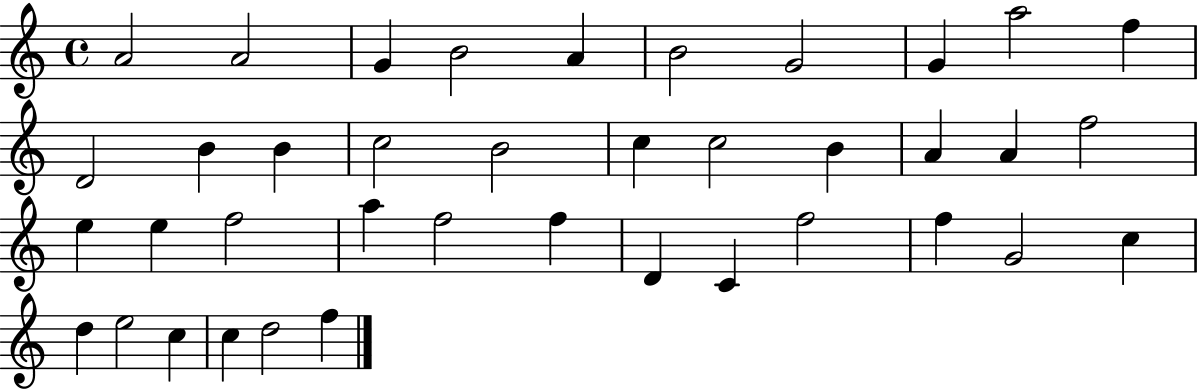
A4/h A4/h G4/q B4/h A4/q B4/h G4/h G4/q A5/h F5/q D4/h B4/q B4/q C5/h B4/h C5/q C5/h B4/q A4/q A4/q F5/h E5/q E5/q F5/h A5/q F5/h F5/q D4/q C4/q F5/h F5/q G4/h C5/q D5/q E5/h C5/q C5/q D5/h F5/q